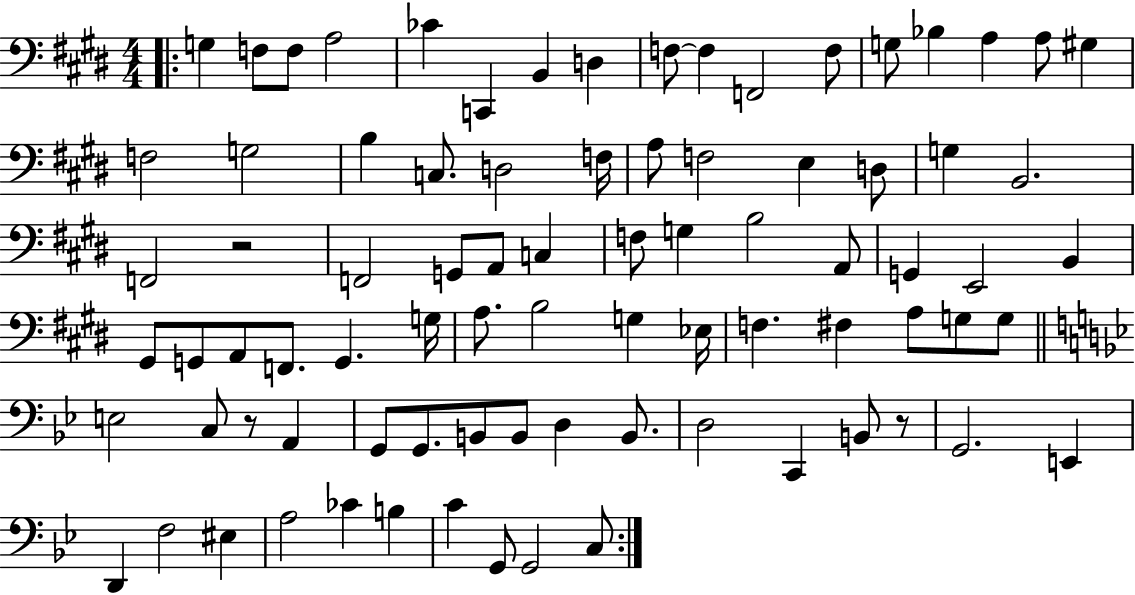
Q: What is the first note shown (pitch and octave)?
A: G3